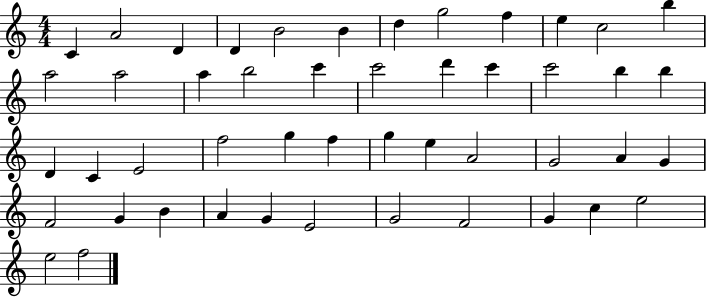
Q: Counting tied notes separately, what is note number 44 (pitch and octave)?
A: G4